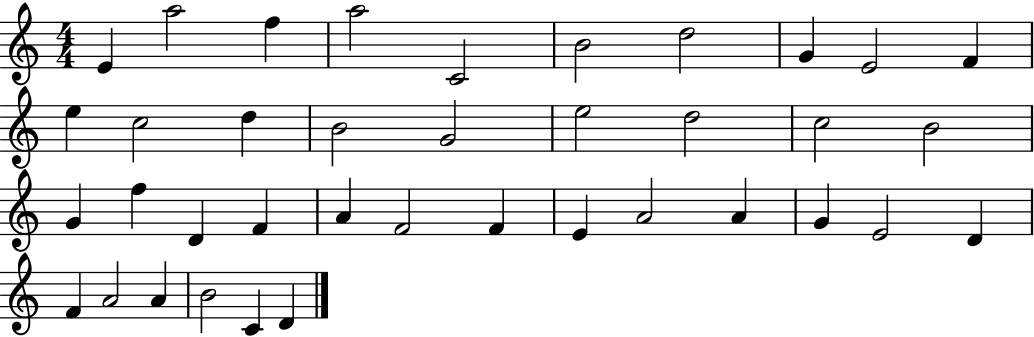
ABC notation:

X:1
T:
M:4/4
L:1/8
K:C
E2 a4 f2 | a4 C4 | B4 d4 | G2 E4 F2 |
e2 c4 d2 | B4 G4 | e4 d4 | c4 B4 |
G2 f2 D2 F2 | A2 F4 F2 | E2 A4 A2 | G2 E4 D2 |
F2 A4 A2 | B4 C2 D2 |]